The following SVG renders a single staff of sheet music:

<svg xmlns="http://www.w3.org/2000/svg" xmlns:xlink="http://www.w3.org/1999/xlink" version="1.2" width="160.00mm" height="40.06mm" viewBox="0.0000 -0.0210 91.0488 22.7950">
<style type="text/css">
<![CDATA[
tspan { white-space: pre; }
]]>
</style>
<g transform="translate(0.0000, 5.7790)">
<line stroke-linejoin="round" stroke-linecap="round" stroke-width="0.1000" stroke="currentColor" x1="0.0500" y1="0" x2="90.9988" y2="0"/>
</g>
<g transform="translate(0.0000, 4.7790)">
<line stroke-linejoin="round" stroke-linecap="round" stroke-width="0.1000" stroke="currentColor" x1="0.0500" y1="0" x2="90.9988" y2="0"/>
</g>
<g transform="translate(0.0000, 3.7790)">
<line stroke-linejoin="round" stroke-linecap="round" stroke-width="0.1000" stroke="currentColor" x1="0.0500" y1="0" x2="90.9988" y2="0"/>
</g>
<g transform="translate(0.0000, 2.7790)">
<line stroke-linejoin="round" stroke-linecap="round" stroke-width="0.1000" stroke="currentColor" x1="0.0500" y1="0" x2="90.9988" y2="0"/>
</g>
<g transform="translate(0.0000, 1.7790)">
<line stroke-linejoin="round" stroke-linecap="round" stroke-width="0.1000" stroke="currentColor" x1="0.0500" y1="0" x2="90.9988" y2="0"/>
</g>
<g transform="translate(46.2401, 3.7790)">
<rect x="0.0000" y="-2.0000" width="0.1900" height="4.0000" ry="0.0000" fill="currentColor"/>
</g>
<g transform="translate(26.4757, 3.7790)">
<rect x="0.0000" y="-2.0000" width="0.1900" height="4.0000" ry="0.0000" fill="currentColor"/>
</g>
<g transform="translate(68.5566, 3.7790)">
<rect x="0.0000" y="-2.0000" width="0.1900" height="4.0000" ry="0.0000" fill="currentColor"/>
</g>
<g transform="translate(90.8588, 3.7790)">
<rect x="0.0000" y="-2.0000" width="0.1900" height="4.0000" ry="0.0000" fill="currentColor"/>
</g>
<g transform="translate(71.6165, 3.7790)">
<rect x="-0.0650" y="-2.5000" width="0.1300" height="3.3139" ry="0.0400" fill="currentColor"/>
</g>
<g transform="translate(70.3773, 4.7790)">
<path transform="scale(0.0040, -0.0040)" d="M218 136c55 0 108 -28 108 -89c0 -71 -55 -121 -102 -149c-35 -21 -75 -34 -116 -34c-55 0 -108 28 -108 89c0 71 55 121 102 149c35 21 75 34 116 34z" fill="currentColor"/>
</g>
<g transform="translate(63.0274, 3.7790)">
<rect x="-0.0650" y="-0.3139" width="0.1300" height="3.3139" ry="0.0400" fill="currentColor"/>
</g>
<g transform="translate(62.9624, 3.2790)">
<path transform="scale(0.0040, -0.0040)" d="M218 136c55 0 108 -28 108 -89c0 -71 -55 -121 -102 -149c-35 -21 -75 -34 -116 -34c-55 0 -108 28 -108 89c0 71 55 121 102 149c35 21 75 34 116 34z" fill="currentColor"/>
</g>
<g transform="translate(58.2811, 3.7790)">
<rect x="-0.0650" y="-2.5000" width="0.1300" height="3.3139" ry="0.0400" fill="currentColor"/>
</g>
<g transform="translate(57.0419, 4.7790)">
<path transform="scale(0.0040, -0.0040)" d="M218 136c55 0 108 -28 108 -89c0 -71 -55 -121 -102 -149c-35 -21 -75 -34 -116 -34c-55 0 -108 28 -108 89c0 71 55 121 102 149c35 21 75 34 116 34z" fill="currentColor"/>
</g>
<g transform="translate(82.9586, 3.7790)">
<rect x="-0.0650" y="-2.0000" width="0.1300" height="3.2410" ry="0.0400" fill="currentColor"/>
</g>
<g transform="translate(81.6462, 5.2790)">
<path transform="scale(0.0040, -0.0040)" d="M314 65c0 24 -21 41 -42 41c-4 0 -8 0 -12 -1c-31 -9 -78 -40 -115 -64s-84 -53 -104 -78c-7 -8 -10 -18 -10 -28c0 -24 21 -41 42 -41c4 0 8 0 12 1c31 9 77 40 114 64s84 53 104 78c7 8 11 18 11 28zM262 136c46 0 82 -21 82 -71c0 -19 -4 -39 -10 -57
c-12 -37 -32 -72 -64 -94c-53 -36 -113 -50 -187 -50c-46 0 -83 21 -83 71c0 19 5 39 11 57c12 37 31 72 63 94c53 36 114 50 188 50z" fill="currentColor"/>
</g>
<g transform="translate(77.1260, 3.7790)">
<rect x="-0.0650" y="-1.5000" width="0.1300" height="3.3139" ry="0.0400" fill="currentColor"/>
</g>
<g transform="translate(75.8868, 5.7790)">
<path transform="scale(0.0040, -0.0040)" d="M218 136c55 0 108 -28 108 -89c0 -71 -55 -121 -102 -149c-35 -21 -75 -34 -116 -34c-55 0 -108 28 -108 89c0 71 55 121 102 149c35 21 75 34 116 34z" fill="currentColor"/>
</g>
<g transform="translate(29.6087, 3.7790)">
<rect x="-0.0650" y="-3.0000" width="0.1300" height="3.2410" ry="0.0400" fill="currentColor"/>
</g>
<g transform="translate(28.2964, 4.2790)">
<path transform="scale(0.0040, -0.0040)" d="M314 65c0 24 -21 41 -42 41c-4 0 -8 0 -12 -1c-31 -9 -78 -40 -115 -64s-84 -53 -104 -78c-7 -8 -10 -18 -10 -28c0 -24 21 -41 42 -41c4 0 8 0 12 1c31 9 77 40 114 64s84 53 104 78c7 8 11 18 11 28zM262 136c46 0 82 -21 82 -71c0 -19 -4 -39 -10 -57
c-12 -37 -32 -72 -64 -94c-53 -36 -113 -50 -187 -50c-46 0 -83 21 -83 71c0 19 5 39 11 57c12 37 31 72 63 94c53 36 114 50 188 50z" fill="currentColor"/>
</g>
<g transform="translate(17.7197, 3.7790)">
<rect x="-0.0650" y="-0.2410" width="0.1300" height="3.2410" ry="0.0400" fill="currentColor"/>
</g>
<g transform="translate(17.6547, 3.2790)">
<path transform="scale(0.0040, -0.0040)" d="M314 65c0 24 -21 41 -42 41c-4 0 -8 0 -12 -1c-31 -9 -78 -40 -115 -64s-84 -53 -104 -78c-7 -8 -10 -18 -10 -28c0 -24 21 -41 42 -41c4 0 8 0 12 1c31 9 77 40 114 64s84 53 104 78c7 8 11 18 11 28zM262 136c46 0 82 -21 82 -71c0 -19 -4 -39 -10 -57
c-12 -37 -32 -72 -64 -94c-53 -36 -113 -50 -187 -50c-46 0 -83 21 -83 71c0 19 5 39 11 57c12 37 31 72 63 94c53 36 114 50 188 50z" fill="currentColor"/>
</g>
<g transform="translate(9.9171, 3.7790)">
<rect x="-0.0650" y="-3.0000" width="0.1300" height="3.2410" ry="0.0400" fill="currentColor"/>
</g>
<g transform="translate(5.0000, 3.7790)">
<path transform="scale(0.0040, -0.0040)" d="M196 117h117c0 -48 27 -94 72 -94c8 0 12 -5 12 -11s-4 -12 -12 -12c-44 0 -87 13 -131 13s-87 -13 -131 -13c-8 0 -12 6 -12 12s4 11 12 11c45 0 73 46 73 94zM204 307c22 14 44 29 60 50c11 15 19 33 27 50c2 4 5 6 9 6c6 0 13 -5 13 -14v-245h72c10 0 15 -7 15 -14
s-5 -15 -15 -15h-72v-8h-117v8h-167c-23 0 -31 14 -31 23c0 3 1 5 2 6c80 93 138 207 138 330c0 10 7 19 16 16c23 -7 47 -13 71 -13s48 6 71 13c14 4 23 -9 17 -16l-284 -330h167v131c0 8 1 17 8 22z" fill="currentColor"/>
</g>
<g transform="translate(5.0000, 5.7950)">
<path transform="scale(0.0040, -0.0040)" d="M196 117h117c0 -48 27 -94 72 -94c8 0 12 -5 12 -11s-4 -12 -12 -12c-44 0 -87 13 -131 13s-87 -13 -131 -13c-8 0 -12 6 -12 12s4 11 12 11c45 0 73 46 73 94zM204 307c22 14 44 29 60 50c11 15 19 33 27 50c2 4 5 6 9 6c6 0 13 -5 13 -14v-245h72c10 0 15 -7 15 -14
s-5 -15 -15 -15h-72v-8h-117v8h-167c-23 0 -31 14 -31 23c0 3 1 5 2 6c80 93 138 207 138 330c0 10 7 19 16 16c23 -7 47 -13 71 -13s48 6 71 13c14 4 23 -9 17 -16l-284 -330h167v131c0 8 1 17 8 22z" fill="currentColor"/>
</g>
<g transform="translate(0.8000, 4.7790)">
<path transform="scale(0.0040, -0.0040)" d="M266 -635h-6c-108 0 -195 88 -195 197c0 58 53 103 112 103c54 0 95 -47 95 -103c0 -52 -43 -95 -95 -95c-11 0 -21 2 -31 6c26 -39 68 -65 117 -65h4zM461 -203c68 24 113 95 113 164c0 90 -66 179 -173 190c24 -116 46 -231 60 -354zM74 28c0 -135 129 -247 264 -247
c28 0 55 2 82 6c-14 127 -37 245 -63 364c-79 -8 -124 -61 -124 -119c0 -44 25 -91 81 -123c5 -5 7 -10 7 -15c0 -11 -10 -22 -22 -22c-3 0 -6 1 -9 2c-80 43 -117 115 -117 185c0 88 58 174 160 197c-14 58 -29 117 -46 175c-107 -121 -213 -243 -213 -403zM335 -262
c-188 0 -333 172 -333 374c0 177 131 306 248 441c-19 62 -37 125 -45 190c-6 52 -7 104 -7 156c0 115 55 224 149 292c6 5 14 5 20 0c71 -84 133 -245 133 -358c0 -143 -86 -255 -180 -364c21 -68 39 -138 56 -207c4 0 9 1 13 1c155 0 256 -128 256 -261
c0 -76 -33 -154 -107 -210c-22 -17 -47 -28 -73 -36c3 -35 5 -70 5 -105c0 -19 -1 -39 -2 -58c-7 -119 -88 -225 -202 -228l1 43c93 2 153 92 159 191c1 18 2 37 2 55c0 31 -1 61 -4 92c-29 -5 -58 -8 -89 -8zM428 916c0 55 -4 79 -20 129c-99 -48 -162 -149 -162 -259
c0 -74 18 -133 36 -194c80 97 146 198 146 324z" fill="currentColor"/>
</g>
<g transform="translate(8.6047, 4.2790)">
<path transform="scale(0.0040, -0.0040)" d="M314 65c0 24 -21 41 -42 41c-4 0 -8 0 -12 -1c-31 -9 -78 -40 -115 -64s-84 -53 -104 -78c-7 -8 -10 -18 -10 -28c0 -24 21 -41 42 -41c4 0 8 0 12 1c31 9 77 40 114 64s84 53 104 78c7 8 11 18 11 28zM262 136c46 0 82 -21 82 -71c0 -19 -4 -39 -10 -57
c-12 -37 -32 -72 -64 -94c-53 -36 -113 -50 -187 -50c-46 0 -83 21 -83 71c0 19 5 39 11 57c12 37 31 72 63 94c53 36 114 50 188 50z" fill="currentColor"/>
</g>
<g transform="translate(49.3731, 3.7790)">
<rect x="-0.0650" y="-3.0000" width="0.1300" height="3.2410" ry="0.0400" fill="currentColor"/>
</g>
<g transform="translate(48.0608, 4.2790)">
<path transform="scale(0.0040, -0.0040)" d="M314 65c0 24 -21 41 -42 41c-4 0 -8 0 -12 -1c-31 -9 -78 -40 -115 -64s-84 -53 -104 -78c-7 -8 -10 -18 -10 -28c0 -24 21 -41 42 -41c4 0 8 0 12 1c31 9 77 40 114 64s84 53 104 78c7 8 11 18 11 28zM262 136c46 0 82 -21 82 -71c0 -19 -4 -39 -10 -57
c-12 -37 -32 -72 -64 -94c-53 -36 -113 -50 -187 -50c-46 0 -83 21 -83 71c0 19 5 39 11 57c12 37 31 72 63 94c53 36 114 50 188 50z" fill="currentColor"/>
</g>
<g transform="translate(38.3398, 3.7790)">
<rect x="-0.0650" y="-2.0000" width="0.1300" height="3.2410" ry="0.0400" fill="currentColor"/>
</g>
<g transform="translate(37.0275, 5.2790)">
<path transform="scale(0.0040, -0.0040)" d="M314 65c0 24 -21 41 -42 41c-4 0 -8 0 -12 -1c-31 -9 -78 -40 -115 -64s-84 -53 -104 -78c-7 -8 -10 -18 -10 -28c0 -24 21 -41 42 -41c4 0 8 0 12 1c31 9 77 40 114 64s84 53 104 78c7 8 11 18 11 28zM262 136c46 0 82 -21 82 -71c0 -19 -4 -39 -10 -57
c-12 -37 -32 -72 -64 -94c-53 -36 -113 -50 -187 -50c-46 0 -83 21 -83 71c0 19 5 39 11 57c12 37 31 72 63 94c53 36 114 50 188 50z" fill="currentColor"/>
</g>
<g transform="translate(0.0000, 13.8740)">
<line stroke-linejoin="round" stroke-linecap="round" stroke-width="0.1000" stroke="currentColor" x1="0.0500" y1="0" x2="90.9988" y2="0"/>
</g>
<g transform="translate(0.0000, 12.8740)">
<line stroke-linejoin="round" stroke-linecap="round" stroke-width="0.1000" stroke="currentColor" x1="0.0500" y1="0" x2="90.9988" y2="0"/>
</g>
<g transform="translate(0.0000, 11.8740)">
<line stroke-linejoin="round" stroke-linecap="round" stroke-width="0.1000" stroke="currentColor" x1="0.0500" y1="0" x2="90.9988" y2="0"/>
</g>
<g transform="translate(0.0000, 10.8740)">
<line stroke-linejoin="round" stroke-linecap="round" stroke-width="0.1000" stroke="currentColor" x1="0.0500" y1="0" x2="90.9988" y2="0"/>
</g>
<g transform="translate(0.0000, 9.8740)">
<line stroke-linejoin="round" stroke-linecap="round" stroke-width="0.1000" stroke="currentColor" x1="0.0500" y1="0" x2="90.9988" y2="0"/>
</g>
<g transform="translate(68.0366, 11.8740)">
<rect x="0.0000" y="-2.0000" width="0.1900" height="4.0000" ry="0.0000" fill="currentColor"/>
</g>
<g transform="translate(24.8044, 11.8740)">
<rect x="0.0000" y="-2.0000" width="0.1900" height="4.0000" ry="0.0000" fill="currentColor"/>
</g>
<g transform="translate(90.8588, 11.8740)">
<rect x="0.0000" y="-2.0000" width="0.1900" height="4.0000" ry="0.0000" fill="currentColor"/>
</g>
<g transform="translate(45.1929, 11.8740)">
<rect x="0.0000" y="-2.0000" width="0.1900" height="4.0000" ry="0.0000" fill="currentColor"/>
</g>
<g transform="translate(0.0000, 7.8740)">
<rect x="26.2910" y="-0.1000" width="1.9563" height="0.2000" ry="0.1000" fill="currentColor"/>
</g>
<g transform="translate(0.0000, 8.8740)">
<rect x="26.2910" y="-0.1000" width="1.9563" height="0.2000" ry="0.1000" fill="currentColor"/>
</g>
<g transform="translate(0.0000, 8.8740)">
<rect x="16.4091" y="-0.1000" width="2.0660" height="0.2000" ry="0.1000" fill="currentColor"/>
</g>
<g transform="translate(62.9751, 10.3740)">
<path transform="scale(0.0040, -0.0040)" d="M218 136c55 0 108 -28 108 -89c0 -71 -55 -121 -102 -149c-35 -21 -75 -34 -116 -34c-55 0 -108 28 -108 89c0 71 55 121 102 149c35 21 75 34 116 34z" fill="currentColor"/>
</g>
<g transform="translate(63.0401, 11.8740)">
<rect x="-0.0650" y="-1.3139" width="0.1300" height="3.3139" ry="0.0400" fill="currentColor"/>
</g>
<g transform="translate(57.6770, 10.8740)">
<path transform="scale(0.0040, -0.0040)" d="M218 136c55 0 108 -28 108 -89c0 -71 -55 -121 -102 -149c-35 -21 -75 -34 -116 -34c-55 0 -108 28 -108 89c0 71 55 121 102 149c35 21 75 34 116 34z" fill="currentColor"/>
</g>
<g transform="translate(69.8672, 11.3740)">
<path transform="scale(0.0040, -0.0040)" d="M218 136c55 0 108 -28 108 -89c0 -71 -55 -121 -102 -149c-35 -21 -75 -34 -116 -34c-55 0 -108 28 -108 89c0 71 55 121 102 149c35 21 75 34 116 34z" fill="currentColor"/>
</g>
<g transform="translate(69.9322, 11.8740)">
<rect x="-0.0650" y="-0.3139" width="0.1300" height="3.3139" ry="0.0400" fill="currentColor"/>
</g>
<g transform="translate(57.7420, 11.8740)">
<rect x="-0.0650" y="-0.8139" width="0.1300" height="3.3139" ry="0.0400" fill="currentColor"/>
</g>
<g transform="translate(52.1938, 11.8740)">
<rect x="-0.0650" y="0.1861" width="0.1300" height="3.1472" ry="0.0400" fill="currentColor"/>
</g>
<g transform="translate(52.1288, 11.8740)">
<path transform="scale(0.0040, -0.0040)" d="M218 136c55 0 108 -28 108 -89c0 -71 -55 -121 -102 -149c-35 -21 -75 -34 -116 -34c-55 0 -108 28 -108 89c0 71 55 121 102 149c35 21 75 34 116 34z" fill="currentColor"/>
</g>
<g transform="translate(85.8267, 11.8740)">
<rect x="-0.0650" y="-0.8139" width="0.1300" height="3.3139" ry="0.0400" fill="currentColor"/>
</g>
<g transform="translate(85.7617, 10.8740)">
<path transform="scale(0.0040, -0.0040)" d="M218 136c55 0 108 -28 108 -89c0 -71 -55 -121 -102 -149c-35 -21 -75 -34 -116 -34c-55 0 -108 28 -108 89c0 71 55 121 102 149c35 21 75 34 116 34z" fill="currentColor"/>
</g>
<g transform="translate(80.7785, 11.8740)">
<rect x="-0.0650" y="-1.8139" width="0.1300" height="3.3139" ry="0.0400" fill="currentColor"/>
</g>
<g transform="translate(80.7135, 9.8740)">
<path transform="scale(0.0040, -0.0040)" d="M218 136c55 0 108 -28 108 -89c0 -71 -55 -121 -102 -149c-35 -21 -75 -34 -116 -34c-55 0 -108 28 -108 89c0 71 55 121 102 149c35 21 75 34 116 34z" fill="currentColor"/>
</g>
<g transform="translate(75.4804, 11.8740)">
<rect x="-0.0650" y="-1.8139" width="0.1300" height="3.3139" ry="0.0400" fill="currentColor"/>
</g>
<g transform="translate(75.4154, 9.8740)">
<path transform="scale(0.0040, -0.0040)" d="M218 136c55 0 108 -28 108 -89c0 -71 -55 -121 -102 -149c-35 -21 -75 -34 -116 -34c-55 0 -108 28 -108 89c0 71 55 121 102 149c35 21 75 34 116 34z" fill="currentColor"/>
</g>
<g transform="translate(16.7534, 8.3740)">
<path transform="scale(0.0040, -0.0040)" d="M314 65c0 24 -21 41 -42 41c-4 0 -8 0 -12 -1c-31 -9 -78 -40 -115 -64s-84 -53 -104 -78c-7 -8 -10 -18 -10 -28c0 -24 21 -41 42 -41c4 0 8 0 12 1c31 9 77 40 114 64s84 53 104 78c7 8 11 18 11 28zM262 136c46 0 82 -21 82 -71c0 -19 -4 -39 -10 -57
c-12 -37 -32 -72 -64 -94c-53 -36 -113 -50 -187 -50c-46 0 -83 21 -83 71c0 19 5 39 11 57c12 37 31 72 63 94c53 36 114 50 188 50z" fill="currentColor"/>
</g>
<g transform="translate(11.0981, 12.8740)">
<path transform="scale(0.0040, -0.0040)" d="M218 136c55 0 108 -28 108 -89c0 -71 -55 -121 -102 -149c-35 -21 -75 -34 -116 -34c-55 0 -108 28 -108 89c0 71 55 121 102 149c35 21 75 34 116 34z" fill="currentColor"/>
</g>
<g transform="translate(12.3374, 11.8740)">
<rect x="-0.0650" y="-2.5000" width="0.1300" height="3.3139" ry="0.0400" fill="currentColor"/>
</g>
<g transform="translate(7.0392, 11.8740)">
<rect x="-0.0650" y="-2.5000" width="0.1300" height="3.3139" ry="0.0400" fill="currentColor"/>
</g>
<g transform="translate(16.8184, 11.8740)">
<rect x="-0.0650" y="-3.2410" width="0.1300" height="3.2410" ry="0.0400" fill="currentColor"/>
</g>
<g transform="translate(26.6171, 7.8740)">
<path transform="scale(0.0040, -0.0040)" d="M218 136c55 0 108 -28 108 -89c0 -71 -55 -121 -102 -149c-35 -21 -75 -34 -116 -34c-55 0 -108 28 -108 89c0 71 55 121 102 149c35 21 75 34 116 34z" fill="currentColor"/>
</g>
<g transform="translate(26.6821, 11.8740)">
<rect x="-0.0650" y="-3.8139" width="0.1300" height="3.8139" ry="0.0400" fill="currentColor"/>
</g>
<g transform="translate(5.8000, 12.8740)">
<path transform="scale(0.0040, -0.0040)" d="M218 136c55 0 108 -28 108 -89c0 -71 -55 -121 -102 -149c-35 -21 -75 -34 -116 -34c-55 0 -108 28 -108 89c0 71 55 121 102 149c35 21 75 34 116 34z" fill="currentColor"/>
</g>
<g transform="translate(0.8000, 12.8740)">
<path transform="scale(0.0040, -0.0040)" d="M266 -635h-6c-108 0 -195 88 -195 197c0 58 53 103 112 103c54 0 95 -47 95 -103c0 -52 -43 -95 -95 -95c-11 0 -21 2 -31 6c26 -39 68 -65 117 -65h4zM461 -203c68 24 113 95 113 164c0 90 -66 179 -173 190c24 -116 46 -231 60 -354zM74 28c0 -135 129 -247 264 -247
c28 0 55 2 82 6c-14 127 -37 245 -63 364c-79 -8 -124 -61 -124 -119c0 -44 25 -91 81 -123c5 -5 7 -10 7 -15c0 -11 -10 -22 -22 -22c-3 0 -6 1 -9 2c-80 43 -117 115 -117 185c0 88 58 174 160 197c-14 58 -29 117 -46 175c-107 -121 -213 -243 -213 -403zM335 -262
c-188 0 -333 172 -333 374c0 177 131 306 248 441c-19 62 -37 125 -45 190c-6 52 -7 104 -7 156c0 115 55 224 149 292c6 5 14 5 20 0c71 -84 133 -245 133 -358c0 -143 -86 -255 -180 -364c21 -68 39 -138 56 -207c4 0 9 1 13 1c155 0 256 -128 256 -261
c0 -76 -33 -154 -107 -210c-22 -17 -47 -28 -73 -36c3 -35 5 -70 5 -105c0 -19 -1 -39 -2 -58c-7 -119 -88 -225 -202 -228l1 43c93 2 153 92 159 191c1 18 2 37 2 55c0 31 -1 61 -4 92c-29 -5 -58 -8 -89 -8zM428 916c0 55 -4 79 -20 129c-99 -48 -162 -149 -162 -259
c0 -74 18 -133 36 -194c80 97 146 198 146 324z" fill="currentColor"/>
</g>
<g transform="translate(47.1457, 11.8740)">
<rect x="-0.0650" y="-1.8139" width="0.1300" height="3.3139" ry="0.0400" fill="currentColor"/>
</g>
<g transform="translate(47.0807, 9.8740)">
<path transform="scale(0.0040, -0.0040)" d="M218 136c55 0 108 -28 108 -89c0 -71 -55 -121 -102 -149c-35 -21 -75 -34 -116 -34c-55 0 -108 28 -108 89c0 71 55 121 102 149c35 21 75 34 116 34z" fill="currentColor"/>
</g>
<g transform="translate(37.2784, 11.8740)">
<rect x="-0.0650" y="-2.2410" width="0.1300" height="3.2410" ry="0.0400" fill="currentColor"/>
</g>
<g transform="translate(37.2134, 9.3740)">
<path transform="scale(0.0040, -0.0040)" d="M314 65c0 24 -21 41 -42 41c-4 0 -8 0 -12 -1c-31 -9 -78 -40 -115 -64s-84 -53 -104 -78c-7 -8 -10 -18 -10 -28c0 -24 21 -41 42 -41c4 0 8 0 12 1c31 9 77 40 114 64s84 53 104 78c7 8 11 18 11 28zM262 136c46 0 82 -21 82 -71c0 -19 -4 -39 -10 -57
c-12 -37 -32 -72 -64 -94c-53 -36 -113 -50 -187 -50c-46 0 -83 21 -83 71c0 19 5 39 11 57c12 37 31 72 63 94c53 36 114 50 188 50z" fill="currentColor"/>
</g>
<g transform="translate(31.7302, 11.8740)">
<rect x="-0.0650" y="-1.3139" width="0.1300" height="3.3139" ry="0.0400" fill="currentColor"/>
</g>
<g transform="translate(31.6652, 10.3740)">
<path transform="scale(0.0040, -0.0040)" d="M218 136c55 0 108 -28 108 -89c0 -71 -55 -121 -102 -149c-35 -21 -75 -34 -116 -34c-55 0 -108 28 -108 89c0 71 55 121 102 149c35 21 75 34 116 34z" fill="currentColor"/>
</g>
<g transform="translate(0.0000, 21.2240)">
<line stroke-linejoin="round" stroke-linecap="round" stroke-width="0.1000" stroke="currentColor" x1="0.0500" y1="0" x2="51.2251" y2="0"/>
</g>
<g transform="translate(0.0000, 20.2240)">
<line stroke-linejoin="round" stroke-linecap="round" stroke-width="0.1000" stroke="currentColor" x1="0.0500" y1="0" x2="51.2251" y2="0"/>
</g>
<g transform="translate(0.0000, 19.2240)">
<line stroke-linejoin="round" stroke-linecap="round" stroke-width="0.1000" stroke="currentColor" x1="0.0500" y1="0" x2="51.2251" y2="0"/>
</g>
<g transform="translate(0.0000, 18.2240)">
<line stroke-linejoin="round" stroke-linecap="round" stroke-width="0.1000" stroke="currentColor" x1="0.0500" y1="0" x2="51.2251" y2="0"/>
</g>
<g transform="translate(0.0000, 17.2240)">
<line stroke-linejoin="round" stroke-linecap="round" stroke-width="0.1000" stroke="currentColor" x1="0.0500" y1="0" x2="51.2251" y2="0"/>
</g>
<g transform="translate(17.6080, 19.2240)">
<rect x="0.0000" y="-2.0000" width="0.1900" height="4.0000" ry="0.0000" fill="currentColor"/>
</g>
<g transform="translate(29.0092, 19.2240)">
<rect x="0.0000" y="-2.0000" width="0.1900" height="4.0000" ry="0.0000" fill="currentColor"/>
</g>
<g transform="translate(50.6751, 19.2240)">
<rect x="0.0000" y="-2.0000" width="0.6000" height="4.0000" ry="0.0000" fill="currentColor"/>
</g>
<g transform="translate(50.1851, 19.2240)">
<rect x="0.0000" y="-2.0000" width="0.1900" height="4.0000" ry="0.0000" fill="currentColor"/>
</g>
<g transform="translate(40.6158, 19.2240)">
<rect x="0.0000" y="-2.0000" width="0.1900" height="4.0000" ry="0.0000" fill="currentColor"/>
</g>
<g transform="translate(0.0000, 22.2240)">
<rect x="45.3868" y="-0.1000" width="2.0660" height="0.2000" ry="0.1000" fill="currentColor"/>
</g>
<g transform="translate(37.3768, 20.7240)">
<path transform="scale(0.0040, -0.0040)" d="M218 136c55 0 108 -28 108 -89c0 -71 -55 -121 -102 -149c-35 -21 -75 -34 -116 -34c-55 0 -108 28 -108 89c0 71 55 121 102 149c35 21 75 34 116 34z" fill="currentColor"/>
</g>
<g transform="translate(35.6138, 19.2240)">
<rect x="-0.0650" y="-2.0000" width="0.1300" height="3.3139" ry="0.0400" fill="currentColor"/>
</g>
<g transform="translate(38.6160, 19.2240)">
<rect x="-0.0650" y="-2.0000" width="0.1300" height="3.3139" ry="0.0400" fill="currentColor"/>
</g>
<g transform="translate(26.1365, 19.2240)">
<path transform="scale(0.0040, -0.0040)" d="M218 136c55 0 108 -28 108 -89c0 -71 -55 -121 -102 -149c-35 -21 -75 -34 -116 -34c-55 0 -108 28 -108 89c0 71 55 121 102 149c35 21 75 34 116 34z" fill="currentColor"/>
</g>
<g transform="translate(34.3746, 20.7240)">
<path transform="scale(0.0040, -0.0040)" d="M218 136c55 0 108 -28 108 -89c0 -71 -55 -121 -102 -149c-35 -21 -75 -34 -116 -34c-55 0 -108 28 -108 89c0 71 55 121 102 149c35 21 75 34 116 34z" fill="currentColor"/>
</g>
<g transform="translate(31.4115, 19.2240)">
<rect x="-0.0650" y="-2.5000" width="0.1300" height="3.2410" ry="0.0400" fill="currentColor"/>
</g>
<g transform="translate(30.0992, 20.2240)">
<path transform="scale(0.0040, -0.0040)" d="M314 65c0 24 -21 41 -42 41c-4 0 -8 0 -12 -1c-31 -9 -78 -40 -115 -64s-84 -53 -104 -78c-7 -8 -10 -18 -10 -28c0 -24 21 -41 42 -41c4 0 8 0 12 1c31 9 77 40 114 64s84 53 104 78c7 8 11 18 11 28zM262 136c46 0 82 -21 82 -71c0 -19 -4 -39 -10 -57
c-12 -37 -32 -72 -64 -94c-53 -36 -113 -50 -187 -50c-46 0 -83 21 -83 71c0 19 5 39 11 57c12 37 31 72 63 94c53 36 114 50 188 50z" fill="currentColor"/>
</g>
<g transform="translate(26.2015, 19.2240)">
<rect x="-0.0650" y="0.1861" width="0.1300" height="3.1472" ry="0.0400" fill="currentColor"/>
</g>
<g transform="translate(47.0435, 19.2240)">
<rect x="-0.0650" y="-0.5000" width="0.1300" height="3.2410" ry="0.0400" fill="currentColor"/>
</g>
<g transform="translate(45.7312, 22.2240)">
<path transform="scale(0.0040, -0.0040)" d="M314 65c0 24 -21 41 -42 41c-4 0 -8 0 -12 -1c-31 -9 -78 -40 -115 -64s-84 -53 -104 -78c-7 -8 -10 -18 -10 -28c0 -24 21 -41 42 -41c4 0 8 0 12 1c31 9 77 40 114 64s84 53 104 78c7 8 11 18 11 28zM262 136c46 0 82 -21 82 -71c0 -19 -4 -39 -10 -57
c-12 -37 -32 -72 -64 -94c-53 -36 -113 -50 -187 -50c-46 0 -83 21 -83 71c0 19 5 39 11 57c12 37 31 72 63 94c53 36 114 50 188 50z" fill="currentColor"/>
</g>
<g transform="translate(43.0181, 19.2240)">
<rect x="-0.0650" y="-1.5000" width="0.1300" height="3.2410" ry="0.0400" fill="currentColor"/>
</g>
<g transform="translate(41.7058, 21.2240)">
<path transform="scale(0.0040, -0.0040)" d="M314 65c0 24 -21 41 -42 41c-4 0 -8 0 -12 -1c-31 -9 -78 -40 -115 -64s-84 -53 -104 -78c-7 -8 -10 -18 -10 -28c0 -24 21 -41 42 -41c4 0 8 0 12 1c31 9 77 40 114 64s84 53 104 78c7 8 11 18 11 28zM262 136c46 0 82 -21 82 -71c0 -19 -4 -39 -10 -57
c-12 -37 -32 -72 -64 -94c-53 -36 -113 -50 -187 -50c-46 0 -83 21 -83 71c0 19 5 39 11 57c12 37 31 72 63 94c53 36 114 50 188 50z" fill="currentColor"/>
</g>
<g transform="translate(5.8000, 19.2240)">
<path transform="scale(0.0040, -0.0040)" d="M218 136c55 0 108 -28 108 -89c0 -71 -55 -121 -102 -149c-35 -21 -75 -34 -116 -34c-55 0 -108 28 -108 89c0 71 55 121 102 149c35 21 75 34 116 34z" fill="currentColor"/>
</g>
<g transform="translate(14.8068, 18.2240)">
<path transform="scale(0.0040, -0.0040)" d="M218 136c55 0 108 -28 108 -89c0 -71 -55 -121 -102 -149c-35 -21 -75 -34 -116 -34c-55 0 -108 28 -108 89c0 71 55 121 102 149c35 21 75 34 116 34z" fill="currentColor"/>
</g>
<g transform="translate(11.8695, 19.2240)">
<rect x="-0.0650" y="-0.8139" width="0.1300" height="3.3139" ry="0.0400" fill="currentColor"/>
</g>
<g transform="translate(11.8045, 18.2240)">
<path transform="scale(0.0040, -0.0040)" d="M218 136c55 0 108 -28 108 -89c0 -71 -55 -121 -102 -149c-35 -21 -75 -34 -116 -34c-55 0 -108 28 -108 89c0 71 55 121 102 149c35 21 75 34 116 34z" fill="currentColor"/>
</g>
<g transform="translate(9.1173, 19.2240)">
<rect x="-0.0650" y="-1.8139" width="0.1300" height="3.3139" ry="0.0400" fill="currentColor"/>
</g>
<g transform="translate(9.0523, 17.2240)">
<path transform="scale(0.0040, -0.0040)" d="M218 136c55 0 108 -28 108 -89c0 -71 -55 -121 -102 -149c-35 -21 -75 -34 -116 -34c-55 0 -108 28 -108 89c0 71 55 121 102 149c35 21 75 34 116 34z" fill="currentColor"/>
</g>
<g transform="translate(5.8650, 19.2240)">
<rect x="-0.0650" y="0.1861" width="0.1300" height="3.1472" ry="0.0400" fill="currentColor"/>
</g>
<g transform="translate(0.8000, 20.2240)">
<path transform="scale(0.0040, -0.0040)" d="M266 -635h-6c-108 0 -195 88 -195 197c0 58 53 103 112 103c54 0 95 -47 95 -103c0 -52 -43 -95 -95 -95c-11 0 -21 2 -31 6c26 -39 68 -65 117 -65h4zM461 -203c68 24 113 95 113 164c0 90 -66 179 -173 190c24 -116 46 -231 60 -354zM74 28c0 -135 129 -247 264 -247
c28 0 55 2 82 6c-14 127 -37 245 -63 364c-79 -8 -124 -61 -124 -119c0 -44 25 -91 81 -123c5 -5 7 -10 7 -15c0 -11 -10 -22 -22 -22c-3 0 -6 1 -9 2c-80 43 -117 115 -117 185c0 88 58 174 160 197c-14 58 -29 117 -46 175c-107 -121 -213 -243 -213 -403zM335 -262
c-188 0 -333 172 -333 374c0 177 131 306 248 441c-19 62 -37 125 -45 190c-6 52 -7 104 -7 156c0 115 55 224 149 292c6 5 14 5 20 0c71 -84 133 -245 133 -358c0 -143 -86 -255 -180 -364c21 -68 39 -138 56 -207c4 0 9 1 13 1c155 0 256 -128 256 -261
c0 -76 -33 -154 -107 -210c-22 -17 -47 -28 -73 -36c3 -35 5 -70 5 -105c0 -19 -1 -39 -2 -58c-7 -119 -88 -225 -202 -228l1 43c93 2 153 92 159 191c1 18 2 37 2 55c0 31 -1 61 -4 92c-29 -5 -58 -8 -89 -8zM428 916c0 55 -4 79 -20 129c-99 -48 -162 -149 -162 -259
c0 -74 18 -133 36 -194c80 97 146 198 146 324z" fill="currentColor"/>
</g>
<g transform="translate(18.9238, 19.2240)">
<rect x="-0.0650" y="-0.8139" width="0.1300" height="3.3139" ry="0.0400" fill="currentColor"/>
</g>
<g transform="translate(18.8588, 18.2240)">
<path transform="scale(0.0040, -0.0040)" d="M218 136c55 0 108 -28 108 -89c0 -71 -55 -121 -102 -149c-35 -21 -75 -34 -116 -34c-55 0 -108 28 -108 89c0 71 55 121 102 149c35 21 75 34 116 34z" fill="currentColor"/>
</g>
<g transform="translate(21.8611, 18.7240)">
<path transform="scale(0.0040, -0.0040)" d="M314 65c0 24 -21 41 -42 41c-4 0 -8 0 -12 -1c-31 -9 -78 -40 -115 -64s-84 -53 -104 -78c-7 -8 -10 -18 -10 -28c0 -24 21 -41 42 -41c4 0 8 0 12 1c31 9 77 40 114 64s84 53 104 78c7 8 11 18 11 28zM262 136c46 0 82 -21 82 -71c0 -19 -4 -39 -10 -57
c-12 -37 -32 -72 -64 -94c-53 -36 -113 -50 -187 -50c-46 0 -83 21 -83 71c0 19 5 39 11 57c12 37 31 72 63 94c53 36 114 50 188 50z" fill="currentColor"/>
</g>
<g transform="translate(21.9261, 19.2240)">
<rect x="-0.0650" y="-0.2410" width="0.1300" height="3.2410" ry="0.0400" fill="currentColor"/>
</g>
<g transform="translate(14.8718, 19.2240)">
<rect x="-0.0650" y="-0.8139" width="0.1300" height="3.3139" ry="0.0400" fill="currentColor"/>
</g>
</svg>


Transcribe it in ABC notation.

X:1
T:
M:4/4
L:1/8
K:C
A4 c4 | A4 F4 | A4 G2 c2 | G2 E2 F4 |
G2 G2 b4 | c'2 e2 g4 | f2 B2 d2 e2 | c2 f2 f2 d2 |
B2 f2 d2 d2 | d2 c4 B2 | G4 F2 F2 | E4 C4 |]